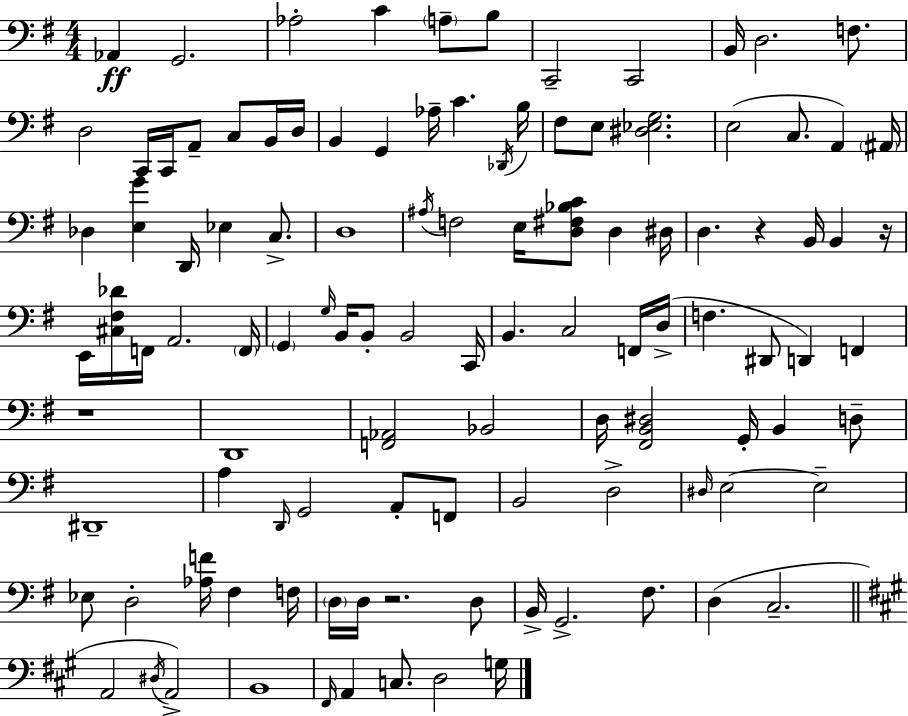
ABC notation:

X:1
T:
M:4/4
L:1/8
K:G clef=bass
!ff!_A,,2 G,,6 | ._A,4 C2 !tenuto!=A, B, | !tenuto!C,,4 C,,4 | B,,/2 D,6 =F,3/2 |
D,4 C,,/2 C,,/2 !tenuto!A,, C, B,,/2 D,/2 | B,,2 G,,2 !tenuto!_A,/2 C3 {/_D,,/2} B,/2 | F, E, [^D,_E,G,]6 | (E,4 C,3/2 A,,2) ^A,,/2 |
_D,2 [E,G]2 =D,,/2 _E,2 !accent!C,3/2 | D,8 | {/^A,/2} =F,4 E,/2 [D,^F,_B,C] D,2 ^D,/2 | D,3 z2 B,,/2 B,,2 z/2 |
E,,/2 [^C,F,_D]/2 =F,,/2 A,,6 =F,,/2 | G,,2 {G,/2} B,,/2 .B,, B,,4 C,,/2 | B,,3 C,4 =F,,/2 (!accent!D,/2 | =F,3 ^D,, =D,,2) =F,,2 |
z8 | D,,8 | [=F,,_A,,]4 _B,,4 | D,/2 [F,,B,,^D,]4 .G,,/2 B,,2 !tenuto!=D, |
!tenuto!^D,,8 | A,2 {D,,/2} G,,4 .A,, =F,, | B,,4 !accent!D,4 | {^D,/2} E,4- !tenuto!E,4 |
_E, .D,4 [_A,=F]/2 ^F,2 =F,/2 | D,/2 D,/2 z6 D, | !accent!B,,/2 !accent!G,,6 F,3/2 | (D,2 !tenuto!C,6 ||
K:A clef=bass
A,,4 {/^D,/2} !accent!A,,4) | B,,8 | {F,,/2} A,,2 =C,3/2 D,4 =G,/2 |]